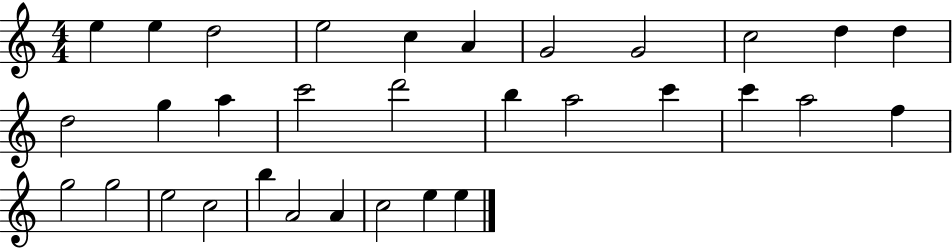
E5/q E5/q D5/h E5/h C5/q A4/q G4/h G4/h C5/h D5/q D5/q D5/h G5/q A5/q C6/h D6/h B5/q A5/h C6/q C6/q A5/h F5/q G5/h G5/h E5/h C5/h B5/q A4/h A4/q C5/h E5/q E5/q